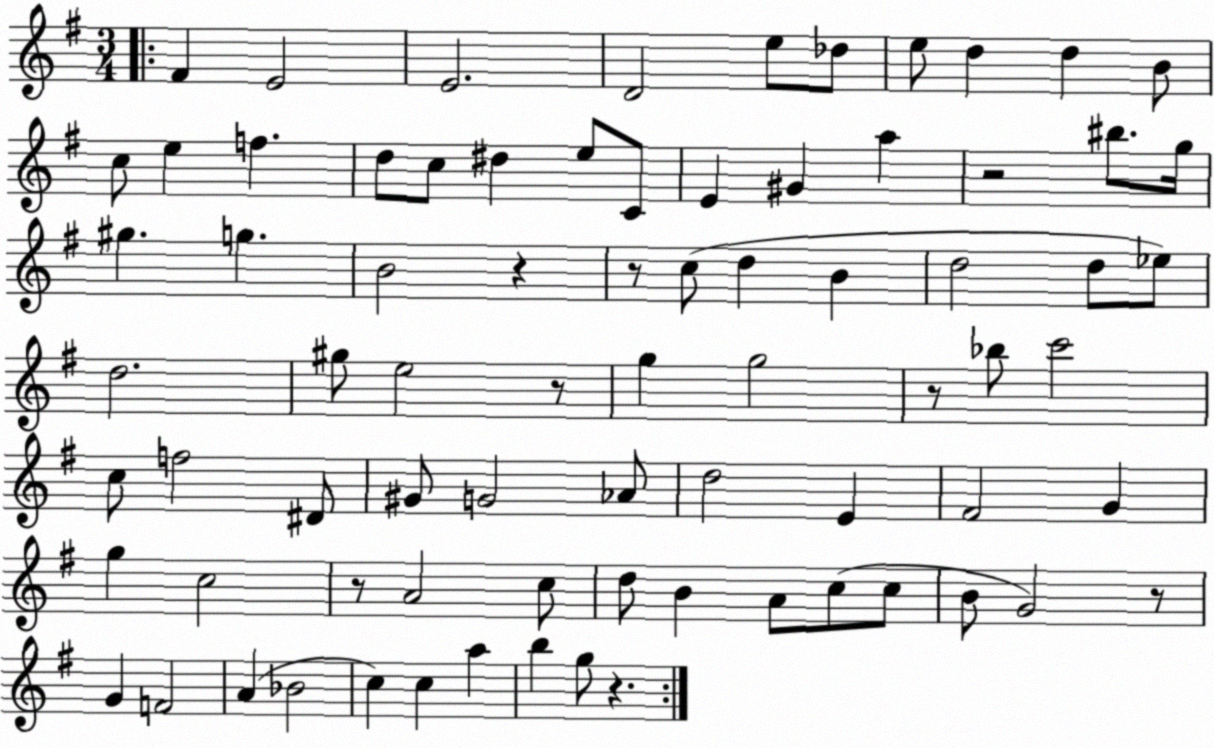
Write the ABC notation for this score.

X:1
T:
M:3/4
L:1/8
K:G
|: F2 E4 | E6 | D4 e _d | e d2 d2 B |
c e2 =f3 | d c ^d2 e C | E2 ^G2 a2 | z4 ^b3/2 g/2 |
^g3 =g3 | B4 z2 | z (c d2 B2 | d4 d _e) |
d6 | ^g e4 z | g2 g4 | z _b c'4 |
c =f4 ^D | ^G =G4 _A | d4 E2 | F4 G2 |
g2 c4 | z A4 c | d B2 A (c c | B G4) z |
G2 =F4 | (A2 _B4 | c2) c2 a2 | b2 g z3 :|